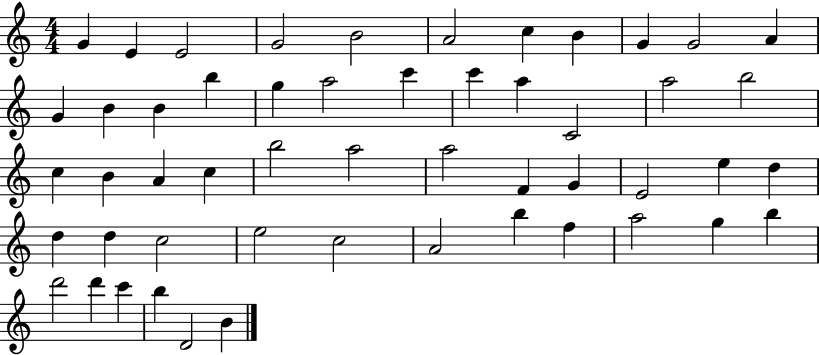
X:1
T:
M:4/4
L:1/8
K:C
G2 E2 E4 | G4 B4 | A4 c2 B2 | G2 G4 A2 |
G2 B2 B2 b2 | g2 a4 c'2 | c'2 a2 C4 | a4 b4 |
c2 B2 A2 c2 | b4 a4 | a4 F2 G2 | E4 e2 d2 |
d2 d2 c4 | e4 c4 | A4 b2 f2 | a4 g2 b2 |
d'4 d'2 c'2 | b2 D4 B2 |]